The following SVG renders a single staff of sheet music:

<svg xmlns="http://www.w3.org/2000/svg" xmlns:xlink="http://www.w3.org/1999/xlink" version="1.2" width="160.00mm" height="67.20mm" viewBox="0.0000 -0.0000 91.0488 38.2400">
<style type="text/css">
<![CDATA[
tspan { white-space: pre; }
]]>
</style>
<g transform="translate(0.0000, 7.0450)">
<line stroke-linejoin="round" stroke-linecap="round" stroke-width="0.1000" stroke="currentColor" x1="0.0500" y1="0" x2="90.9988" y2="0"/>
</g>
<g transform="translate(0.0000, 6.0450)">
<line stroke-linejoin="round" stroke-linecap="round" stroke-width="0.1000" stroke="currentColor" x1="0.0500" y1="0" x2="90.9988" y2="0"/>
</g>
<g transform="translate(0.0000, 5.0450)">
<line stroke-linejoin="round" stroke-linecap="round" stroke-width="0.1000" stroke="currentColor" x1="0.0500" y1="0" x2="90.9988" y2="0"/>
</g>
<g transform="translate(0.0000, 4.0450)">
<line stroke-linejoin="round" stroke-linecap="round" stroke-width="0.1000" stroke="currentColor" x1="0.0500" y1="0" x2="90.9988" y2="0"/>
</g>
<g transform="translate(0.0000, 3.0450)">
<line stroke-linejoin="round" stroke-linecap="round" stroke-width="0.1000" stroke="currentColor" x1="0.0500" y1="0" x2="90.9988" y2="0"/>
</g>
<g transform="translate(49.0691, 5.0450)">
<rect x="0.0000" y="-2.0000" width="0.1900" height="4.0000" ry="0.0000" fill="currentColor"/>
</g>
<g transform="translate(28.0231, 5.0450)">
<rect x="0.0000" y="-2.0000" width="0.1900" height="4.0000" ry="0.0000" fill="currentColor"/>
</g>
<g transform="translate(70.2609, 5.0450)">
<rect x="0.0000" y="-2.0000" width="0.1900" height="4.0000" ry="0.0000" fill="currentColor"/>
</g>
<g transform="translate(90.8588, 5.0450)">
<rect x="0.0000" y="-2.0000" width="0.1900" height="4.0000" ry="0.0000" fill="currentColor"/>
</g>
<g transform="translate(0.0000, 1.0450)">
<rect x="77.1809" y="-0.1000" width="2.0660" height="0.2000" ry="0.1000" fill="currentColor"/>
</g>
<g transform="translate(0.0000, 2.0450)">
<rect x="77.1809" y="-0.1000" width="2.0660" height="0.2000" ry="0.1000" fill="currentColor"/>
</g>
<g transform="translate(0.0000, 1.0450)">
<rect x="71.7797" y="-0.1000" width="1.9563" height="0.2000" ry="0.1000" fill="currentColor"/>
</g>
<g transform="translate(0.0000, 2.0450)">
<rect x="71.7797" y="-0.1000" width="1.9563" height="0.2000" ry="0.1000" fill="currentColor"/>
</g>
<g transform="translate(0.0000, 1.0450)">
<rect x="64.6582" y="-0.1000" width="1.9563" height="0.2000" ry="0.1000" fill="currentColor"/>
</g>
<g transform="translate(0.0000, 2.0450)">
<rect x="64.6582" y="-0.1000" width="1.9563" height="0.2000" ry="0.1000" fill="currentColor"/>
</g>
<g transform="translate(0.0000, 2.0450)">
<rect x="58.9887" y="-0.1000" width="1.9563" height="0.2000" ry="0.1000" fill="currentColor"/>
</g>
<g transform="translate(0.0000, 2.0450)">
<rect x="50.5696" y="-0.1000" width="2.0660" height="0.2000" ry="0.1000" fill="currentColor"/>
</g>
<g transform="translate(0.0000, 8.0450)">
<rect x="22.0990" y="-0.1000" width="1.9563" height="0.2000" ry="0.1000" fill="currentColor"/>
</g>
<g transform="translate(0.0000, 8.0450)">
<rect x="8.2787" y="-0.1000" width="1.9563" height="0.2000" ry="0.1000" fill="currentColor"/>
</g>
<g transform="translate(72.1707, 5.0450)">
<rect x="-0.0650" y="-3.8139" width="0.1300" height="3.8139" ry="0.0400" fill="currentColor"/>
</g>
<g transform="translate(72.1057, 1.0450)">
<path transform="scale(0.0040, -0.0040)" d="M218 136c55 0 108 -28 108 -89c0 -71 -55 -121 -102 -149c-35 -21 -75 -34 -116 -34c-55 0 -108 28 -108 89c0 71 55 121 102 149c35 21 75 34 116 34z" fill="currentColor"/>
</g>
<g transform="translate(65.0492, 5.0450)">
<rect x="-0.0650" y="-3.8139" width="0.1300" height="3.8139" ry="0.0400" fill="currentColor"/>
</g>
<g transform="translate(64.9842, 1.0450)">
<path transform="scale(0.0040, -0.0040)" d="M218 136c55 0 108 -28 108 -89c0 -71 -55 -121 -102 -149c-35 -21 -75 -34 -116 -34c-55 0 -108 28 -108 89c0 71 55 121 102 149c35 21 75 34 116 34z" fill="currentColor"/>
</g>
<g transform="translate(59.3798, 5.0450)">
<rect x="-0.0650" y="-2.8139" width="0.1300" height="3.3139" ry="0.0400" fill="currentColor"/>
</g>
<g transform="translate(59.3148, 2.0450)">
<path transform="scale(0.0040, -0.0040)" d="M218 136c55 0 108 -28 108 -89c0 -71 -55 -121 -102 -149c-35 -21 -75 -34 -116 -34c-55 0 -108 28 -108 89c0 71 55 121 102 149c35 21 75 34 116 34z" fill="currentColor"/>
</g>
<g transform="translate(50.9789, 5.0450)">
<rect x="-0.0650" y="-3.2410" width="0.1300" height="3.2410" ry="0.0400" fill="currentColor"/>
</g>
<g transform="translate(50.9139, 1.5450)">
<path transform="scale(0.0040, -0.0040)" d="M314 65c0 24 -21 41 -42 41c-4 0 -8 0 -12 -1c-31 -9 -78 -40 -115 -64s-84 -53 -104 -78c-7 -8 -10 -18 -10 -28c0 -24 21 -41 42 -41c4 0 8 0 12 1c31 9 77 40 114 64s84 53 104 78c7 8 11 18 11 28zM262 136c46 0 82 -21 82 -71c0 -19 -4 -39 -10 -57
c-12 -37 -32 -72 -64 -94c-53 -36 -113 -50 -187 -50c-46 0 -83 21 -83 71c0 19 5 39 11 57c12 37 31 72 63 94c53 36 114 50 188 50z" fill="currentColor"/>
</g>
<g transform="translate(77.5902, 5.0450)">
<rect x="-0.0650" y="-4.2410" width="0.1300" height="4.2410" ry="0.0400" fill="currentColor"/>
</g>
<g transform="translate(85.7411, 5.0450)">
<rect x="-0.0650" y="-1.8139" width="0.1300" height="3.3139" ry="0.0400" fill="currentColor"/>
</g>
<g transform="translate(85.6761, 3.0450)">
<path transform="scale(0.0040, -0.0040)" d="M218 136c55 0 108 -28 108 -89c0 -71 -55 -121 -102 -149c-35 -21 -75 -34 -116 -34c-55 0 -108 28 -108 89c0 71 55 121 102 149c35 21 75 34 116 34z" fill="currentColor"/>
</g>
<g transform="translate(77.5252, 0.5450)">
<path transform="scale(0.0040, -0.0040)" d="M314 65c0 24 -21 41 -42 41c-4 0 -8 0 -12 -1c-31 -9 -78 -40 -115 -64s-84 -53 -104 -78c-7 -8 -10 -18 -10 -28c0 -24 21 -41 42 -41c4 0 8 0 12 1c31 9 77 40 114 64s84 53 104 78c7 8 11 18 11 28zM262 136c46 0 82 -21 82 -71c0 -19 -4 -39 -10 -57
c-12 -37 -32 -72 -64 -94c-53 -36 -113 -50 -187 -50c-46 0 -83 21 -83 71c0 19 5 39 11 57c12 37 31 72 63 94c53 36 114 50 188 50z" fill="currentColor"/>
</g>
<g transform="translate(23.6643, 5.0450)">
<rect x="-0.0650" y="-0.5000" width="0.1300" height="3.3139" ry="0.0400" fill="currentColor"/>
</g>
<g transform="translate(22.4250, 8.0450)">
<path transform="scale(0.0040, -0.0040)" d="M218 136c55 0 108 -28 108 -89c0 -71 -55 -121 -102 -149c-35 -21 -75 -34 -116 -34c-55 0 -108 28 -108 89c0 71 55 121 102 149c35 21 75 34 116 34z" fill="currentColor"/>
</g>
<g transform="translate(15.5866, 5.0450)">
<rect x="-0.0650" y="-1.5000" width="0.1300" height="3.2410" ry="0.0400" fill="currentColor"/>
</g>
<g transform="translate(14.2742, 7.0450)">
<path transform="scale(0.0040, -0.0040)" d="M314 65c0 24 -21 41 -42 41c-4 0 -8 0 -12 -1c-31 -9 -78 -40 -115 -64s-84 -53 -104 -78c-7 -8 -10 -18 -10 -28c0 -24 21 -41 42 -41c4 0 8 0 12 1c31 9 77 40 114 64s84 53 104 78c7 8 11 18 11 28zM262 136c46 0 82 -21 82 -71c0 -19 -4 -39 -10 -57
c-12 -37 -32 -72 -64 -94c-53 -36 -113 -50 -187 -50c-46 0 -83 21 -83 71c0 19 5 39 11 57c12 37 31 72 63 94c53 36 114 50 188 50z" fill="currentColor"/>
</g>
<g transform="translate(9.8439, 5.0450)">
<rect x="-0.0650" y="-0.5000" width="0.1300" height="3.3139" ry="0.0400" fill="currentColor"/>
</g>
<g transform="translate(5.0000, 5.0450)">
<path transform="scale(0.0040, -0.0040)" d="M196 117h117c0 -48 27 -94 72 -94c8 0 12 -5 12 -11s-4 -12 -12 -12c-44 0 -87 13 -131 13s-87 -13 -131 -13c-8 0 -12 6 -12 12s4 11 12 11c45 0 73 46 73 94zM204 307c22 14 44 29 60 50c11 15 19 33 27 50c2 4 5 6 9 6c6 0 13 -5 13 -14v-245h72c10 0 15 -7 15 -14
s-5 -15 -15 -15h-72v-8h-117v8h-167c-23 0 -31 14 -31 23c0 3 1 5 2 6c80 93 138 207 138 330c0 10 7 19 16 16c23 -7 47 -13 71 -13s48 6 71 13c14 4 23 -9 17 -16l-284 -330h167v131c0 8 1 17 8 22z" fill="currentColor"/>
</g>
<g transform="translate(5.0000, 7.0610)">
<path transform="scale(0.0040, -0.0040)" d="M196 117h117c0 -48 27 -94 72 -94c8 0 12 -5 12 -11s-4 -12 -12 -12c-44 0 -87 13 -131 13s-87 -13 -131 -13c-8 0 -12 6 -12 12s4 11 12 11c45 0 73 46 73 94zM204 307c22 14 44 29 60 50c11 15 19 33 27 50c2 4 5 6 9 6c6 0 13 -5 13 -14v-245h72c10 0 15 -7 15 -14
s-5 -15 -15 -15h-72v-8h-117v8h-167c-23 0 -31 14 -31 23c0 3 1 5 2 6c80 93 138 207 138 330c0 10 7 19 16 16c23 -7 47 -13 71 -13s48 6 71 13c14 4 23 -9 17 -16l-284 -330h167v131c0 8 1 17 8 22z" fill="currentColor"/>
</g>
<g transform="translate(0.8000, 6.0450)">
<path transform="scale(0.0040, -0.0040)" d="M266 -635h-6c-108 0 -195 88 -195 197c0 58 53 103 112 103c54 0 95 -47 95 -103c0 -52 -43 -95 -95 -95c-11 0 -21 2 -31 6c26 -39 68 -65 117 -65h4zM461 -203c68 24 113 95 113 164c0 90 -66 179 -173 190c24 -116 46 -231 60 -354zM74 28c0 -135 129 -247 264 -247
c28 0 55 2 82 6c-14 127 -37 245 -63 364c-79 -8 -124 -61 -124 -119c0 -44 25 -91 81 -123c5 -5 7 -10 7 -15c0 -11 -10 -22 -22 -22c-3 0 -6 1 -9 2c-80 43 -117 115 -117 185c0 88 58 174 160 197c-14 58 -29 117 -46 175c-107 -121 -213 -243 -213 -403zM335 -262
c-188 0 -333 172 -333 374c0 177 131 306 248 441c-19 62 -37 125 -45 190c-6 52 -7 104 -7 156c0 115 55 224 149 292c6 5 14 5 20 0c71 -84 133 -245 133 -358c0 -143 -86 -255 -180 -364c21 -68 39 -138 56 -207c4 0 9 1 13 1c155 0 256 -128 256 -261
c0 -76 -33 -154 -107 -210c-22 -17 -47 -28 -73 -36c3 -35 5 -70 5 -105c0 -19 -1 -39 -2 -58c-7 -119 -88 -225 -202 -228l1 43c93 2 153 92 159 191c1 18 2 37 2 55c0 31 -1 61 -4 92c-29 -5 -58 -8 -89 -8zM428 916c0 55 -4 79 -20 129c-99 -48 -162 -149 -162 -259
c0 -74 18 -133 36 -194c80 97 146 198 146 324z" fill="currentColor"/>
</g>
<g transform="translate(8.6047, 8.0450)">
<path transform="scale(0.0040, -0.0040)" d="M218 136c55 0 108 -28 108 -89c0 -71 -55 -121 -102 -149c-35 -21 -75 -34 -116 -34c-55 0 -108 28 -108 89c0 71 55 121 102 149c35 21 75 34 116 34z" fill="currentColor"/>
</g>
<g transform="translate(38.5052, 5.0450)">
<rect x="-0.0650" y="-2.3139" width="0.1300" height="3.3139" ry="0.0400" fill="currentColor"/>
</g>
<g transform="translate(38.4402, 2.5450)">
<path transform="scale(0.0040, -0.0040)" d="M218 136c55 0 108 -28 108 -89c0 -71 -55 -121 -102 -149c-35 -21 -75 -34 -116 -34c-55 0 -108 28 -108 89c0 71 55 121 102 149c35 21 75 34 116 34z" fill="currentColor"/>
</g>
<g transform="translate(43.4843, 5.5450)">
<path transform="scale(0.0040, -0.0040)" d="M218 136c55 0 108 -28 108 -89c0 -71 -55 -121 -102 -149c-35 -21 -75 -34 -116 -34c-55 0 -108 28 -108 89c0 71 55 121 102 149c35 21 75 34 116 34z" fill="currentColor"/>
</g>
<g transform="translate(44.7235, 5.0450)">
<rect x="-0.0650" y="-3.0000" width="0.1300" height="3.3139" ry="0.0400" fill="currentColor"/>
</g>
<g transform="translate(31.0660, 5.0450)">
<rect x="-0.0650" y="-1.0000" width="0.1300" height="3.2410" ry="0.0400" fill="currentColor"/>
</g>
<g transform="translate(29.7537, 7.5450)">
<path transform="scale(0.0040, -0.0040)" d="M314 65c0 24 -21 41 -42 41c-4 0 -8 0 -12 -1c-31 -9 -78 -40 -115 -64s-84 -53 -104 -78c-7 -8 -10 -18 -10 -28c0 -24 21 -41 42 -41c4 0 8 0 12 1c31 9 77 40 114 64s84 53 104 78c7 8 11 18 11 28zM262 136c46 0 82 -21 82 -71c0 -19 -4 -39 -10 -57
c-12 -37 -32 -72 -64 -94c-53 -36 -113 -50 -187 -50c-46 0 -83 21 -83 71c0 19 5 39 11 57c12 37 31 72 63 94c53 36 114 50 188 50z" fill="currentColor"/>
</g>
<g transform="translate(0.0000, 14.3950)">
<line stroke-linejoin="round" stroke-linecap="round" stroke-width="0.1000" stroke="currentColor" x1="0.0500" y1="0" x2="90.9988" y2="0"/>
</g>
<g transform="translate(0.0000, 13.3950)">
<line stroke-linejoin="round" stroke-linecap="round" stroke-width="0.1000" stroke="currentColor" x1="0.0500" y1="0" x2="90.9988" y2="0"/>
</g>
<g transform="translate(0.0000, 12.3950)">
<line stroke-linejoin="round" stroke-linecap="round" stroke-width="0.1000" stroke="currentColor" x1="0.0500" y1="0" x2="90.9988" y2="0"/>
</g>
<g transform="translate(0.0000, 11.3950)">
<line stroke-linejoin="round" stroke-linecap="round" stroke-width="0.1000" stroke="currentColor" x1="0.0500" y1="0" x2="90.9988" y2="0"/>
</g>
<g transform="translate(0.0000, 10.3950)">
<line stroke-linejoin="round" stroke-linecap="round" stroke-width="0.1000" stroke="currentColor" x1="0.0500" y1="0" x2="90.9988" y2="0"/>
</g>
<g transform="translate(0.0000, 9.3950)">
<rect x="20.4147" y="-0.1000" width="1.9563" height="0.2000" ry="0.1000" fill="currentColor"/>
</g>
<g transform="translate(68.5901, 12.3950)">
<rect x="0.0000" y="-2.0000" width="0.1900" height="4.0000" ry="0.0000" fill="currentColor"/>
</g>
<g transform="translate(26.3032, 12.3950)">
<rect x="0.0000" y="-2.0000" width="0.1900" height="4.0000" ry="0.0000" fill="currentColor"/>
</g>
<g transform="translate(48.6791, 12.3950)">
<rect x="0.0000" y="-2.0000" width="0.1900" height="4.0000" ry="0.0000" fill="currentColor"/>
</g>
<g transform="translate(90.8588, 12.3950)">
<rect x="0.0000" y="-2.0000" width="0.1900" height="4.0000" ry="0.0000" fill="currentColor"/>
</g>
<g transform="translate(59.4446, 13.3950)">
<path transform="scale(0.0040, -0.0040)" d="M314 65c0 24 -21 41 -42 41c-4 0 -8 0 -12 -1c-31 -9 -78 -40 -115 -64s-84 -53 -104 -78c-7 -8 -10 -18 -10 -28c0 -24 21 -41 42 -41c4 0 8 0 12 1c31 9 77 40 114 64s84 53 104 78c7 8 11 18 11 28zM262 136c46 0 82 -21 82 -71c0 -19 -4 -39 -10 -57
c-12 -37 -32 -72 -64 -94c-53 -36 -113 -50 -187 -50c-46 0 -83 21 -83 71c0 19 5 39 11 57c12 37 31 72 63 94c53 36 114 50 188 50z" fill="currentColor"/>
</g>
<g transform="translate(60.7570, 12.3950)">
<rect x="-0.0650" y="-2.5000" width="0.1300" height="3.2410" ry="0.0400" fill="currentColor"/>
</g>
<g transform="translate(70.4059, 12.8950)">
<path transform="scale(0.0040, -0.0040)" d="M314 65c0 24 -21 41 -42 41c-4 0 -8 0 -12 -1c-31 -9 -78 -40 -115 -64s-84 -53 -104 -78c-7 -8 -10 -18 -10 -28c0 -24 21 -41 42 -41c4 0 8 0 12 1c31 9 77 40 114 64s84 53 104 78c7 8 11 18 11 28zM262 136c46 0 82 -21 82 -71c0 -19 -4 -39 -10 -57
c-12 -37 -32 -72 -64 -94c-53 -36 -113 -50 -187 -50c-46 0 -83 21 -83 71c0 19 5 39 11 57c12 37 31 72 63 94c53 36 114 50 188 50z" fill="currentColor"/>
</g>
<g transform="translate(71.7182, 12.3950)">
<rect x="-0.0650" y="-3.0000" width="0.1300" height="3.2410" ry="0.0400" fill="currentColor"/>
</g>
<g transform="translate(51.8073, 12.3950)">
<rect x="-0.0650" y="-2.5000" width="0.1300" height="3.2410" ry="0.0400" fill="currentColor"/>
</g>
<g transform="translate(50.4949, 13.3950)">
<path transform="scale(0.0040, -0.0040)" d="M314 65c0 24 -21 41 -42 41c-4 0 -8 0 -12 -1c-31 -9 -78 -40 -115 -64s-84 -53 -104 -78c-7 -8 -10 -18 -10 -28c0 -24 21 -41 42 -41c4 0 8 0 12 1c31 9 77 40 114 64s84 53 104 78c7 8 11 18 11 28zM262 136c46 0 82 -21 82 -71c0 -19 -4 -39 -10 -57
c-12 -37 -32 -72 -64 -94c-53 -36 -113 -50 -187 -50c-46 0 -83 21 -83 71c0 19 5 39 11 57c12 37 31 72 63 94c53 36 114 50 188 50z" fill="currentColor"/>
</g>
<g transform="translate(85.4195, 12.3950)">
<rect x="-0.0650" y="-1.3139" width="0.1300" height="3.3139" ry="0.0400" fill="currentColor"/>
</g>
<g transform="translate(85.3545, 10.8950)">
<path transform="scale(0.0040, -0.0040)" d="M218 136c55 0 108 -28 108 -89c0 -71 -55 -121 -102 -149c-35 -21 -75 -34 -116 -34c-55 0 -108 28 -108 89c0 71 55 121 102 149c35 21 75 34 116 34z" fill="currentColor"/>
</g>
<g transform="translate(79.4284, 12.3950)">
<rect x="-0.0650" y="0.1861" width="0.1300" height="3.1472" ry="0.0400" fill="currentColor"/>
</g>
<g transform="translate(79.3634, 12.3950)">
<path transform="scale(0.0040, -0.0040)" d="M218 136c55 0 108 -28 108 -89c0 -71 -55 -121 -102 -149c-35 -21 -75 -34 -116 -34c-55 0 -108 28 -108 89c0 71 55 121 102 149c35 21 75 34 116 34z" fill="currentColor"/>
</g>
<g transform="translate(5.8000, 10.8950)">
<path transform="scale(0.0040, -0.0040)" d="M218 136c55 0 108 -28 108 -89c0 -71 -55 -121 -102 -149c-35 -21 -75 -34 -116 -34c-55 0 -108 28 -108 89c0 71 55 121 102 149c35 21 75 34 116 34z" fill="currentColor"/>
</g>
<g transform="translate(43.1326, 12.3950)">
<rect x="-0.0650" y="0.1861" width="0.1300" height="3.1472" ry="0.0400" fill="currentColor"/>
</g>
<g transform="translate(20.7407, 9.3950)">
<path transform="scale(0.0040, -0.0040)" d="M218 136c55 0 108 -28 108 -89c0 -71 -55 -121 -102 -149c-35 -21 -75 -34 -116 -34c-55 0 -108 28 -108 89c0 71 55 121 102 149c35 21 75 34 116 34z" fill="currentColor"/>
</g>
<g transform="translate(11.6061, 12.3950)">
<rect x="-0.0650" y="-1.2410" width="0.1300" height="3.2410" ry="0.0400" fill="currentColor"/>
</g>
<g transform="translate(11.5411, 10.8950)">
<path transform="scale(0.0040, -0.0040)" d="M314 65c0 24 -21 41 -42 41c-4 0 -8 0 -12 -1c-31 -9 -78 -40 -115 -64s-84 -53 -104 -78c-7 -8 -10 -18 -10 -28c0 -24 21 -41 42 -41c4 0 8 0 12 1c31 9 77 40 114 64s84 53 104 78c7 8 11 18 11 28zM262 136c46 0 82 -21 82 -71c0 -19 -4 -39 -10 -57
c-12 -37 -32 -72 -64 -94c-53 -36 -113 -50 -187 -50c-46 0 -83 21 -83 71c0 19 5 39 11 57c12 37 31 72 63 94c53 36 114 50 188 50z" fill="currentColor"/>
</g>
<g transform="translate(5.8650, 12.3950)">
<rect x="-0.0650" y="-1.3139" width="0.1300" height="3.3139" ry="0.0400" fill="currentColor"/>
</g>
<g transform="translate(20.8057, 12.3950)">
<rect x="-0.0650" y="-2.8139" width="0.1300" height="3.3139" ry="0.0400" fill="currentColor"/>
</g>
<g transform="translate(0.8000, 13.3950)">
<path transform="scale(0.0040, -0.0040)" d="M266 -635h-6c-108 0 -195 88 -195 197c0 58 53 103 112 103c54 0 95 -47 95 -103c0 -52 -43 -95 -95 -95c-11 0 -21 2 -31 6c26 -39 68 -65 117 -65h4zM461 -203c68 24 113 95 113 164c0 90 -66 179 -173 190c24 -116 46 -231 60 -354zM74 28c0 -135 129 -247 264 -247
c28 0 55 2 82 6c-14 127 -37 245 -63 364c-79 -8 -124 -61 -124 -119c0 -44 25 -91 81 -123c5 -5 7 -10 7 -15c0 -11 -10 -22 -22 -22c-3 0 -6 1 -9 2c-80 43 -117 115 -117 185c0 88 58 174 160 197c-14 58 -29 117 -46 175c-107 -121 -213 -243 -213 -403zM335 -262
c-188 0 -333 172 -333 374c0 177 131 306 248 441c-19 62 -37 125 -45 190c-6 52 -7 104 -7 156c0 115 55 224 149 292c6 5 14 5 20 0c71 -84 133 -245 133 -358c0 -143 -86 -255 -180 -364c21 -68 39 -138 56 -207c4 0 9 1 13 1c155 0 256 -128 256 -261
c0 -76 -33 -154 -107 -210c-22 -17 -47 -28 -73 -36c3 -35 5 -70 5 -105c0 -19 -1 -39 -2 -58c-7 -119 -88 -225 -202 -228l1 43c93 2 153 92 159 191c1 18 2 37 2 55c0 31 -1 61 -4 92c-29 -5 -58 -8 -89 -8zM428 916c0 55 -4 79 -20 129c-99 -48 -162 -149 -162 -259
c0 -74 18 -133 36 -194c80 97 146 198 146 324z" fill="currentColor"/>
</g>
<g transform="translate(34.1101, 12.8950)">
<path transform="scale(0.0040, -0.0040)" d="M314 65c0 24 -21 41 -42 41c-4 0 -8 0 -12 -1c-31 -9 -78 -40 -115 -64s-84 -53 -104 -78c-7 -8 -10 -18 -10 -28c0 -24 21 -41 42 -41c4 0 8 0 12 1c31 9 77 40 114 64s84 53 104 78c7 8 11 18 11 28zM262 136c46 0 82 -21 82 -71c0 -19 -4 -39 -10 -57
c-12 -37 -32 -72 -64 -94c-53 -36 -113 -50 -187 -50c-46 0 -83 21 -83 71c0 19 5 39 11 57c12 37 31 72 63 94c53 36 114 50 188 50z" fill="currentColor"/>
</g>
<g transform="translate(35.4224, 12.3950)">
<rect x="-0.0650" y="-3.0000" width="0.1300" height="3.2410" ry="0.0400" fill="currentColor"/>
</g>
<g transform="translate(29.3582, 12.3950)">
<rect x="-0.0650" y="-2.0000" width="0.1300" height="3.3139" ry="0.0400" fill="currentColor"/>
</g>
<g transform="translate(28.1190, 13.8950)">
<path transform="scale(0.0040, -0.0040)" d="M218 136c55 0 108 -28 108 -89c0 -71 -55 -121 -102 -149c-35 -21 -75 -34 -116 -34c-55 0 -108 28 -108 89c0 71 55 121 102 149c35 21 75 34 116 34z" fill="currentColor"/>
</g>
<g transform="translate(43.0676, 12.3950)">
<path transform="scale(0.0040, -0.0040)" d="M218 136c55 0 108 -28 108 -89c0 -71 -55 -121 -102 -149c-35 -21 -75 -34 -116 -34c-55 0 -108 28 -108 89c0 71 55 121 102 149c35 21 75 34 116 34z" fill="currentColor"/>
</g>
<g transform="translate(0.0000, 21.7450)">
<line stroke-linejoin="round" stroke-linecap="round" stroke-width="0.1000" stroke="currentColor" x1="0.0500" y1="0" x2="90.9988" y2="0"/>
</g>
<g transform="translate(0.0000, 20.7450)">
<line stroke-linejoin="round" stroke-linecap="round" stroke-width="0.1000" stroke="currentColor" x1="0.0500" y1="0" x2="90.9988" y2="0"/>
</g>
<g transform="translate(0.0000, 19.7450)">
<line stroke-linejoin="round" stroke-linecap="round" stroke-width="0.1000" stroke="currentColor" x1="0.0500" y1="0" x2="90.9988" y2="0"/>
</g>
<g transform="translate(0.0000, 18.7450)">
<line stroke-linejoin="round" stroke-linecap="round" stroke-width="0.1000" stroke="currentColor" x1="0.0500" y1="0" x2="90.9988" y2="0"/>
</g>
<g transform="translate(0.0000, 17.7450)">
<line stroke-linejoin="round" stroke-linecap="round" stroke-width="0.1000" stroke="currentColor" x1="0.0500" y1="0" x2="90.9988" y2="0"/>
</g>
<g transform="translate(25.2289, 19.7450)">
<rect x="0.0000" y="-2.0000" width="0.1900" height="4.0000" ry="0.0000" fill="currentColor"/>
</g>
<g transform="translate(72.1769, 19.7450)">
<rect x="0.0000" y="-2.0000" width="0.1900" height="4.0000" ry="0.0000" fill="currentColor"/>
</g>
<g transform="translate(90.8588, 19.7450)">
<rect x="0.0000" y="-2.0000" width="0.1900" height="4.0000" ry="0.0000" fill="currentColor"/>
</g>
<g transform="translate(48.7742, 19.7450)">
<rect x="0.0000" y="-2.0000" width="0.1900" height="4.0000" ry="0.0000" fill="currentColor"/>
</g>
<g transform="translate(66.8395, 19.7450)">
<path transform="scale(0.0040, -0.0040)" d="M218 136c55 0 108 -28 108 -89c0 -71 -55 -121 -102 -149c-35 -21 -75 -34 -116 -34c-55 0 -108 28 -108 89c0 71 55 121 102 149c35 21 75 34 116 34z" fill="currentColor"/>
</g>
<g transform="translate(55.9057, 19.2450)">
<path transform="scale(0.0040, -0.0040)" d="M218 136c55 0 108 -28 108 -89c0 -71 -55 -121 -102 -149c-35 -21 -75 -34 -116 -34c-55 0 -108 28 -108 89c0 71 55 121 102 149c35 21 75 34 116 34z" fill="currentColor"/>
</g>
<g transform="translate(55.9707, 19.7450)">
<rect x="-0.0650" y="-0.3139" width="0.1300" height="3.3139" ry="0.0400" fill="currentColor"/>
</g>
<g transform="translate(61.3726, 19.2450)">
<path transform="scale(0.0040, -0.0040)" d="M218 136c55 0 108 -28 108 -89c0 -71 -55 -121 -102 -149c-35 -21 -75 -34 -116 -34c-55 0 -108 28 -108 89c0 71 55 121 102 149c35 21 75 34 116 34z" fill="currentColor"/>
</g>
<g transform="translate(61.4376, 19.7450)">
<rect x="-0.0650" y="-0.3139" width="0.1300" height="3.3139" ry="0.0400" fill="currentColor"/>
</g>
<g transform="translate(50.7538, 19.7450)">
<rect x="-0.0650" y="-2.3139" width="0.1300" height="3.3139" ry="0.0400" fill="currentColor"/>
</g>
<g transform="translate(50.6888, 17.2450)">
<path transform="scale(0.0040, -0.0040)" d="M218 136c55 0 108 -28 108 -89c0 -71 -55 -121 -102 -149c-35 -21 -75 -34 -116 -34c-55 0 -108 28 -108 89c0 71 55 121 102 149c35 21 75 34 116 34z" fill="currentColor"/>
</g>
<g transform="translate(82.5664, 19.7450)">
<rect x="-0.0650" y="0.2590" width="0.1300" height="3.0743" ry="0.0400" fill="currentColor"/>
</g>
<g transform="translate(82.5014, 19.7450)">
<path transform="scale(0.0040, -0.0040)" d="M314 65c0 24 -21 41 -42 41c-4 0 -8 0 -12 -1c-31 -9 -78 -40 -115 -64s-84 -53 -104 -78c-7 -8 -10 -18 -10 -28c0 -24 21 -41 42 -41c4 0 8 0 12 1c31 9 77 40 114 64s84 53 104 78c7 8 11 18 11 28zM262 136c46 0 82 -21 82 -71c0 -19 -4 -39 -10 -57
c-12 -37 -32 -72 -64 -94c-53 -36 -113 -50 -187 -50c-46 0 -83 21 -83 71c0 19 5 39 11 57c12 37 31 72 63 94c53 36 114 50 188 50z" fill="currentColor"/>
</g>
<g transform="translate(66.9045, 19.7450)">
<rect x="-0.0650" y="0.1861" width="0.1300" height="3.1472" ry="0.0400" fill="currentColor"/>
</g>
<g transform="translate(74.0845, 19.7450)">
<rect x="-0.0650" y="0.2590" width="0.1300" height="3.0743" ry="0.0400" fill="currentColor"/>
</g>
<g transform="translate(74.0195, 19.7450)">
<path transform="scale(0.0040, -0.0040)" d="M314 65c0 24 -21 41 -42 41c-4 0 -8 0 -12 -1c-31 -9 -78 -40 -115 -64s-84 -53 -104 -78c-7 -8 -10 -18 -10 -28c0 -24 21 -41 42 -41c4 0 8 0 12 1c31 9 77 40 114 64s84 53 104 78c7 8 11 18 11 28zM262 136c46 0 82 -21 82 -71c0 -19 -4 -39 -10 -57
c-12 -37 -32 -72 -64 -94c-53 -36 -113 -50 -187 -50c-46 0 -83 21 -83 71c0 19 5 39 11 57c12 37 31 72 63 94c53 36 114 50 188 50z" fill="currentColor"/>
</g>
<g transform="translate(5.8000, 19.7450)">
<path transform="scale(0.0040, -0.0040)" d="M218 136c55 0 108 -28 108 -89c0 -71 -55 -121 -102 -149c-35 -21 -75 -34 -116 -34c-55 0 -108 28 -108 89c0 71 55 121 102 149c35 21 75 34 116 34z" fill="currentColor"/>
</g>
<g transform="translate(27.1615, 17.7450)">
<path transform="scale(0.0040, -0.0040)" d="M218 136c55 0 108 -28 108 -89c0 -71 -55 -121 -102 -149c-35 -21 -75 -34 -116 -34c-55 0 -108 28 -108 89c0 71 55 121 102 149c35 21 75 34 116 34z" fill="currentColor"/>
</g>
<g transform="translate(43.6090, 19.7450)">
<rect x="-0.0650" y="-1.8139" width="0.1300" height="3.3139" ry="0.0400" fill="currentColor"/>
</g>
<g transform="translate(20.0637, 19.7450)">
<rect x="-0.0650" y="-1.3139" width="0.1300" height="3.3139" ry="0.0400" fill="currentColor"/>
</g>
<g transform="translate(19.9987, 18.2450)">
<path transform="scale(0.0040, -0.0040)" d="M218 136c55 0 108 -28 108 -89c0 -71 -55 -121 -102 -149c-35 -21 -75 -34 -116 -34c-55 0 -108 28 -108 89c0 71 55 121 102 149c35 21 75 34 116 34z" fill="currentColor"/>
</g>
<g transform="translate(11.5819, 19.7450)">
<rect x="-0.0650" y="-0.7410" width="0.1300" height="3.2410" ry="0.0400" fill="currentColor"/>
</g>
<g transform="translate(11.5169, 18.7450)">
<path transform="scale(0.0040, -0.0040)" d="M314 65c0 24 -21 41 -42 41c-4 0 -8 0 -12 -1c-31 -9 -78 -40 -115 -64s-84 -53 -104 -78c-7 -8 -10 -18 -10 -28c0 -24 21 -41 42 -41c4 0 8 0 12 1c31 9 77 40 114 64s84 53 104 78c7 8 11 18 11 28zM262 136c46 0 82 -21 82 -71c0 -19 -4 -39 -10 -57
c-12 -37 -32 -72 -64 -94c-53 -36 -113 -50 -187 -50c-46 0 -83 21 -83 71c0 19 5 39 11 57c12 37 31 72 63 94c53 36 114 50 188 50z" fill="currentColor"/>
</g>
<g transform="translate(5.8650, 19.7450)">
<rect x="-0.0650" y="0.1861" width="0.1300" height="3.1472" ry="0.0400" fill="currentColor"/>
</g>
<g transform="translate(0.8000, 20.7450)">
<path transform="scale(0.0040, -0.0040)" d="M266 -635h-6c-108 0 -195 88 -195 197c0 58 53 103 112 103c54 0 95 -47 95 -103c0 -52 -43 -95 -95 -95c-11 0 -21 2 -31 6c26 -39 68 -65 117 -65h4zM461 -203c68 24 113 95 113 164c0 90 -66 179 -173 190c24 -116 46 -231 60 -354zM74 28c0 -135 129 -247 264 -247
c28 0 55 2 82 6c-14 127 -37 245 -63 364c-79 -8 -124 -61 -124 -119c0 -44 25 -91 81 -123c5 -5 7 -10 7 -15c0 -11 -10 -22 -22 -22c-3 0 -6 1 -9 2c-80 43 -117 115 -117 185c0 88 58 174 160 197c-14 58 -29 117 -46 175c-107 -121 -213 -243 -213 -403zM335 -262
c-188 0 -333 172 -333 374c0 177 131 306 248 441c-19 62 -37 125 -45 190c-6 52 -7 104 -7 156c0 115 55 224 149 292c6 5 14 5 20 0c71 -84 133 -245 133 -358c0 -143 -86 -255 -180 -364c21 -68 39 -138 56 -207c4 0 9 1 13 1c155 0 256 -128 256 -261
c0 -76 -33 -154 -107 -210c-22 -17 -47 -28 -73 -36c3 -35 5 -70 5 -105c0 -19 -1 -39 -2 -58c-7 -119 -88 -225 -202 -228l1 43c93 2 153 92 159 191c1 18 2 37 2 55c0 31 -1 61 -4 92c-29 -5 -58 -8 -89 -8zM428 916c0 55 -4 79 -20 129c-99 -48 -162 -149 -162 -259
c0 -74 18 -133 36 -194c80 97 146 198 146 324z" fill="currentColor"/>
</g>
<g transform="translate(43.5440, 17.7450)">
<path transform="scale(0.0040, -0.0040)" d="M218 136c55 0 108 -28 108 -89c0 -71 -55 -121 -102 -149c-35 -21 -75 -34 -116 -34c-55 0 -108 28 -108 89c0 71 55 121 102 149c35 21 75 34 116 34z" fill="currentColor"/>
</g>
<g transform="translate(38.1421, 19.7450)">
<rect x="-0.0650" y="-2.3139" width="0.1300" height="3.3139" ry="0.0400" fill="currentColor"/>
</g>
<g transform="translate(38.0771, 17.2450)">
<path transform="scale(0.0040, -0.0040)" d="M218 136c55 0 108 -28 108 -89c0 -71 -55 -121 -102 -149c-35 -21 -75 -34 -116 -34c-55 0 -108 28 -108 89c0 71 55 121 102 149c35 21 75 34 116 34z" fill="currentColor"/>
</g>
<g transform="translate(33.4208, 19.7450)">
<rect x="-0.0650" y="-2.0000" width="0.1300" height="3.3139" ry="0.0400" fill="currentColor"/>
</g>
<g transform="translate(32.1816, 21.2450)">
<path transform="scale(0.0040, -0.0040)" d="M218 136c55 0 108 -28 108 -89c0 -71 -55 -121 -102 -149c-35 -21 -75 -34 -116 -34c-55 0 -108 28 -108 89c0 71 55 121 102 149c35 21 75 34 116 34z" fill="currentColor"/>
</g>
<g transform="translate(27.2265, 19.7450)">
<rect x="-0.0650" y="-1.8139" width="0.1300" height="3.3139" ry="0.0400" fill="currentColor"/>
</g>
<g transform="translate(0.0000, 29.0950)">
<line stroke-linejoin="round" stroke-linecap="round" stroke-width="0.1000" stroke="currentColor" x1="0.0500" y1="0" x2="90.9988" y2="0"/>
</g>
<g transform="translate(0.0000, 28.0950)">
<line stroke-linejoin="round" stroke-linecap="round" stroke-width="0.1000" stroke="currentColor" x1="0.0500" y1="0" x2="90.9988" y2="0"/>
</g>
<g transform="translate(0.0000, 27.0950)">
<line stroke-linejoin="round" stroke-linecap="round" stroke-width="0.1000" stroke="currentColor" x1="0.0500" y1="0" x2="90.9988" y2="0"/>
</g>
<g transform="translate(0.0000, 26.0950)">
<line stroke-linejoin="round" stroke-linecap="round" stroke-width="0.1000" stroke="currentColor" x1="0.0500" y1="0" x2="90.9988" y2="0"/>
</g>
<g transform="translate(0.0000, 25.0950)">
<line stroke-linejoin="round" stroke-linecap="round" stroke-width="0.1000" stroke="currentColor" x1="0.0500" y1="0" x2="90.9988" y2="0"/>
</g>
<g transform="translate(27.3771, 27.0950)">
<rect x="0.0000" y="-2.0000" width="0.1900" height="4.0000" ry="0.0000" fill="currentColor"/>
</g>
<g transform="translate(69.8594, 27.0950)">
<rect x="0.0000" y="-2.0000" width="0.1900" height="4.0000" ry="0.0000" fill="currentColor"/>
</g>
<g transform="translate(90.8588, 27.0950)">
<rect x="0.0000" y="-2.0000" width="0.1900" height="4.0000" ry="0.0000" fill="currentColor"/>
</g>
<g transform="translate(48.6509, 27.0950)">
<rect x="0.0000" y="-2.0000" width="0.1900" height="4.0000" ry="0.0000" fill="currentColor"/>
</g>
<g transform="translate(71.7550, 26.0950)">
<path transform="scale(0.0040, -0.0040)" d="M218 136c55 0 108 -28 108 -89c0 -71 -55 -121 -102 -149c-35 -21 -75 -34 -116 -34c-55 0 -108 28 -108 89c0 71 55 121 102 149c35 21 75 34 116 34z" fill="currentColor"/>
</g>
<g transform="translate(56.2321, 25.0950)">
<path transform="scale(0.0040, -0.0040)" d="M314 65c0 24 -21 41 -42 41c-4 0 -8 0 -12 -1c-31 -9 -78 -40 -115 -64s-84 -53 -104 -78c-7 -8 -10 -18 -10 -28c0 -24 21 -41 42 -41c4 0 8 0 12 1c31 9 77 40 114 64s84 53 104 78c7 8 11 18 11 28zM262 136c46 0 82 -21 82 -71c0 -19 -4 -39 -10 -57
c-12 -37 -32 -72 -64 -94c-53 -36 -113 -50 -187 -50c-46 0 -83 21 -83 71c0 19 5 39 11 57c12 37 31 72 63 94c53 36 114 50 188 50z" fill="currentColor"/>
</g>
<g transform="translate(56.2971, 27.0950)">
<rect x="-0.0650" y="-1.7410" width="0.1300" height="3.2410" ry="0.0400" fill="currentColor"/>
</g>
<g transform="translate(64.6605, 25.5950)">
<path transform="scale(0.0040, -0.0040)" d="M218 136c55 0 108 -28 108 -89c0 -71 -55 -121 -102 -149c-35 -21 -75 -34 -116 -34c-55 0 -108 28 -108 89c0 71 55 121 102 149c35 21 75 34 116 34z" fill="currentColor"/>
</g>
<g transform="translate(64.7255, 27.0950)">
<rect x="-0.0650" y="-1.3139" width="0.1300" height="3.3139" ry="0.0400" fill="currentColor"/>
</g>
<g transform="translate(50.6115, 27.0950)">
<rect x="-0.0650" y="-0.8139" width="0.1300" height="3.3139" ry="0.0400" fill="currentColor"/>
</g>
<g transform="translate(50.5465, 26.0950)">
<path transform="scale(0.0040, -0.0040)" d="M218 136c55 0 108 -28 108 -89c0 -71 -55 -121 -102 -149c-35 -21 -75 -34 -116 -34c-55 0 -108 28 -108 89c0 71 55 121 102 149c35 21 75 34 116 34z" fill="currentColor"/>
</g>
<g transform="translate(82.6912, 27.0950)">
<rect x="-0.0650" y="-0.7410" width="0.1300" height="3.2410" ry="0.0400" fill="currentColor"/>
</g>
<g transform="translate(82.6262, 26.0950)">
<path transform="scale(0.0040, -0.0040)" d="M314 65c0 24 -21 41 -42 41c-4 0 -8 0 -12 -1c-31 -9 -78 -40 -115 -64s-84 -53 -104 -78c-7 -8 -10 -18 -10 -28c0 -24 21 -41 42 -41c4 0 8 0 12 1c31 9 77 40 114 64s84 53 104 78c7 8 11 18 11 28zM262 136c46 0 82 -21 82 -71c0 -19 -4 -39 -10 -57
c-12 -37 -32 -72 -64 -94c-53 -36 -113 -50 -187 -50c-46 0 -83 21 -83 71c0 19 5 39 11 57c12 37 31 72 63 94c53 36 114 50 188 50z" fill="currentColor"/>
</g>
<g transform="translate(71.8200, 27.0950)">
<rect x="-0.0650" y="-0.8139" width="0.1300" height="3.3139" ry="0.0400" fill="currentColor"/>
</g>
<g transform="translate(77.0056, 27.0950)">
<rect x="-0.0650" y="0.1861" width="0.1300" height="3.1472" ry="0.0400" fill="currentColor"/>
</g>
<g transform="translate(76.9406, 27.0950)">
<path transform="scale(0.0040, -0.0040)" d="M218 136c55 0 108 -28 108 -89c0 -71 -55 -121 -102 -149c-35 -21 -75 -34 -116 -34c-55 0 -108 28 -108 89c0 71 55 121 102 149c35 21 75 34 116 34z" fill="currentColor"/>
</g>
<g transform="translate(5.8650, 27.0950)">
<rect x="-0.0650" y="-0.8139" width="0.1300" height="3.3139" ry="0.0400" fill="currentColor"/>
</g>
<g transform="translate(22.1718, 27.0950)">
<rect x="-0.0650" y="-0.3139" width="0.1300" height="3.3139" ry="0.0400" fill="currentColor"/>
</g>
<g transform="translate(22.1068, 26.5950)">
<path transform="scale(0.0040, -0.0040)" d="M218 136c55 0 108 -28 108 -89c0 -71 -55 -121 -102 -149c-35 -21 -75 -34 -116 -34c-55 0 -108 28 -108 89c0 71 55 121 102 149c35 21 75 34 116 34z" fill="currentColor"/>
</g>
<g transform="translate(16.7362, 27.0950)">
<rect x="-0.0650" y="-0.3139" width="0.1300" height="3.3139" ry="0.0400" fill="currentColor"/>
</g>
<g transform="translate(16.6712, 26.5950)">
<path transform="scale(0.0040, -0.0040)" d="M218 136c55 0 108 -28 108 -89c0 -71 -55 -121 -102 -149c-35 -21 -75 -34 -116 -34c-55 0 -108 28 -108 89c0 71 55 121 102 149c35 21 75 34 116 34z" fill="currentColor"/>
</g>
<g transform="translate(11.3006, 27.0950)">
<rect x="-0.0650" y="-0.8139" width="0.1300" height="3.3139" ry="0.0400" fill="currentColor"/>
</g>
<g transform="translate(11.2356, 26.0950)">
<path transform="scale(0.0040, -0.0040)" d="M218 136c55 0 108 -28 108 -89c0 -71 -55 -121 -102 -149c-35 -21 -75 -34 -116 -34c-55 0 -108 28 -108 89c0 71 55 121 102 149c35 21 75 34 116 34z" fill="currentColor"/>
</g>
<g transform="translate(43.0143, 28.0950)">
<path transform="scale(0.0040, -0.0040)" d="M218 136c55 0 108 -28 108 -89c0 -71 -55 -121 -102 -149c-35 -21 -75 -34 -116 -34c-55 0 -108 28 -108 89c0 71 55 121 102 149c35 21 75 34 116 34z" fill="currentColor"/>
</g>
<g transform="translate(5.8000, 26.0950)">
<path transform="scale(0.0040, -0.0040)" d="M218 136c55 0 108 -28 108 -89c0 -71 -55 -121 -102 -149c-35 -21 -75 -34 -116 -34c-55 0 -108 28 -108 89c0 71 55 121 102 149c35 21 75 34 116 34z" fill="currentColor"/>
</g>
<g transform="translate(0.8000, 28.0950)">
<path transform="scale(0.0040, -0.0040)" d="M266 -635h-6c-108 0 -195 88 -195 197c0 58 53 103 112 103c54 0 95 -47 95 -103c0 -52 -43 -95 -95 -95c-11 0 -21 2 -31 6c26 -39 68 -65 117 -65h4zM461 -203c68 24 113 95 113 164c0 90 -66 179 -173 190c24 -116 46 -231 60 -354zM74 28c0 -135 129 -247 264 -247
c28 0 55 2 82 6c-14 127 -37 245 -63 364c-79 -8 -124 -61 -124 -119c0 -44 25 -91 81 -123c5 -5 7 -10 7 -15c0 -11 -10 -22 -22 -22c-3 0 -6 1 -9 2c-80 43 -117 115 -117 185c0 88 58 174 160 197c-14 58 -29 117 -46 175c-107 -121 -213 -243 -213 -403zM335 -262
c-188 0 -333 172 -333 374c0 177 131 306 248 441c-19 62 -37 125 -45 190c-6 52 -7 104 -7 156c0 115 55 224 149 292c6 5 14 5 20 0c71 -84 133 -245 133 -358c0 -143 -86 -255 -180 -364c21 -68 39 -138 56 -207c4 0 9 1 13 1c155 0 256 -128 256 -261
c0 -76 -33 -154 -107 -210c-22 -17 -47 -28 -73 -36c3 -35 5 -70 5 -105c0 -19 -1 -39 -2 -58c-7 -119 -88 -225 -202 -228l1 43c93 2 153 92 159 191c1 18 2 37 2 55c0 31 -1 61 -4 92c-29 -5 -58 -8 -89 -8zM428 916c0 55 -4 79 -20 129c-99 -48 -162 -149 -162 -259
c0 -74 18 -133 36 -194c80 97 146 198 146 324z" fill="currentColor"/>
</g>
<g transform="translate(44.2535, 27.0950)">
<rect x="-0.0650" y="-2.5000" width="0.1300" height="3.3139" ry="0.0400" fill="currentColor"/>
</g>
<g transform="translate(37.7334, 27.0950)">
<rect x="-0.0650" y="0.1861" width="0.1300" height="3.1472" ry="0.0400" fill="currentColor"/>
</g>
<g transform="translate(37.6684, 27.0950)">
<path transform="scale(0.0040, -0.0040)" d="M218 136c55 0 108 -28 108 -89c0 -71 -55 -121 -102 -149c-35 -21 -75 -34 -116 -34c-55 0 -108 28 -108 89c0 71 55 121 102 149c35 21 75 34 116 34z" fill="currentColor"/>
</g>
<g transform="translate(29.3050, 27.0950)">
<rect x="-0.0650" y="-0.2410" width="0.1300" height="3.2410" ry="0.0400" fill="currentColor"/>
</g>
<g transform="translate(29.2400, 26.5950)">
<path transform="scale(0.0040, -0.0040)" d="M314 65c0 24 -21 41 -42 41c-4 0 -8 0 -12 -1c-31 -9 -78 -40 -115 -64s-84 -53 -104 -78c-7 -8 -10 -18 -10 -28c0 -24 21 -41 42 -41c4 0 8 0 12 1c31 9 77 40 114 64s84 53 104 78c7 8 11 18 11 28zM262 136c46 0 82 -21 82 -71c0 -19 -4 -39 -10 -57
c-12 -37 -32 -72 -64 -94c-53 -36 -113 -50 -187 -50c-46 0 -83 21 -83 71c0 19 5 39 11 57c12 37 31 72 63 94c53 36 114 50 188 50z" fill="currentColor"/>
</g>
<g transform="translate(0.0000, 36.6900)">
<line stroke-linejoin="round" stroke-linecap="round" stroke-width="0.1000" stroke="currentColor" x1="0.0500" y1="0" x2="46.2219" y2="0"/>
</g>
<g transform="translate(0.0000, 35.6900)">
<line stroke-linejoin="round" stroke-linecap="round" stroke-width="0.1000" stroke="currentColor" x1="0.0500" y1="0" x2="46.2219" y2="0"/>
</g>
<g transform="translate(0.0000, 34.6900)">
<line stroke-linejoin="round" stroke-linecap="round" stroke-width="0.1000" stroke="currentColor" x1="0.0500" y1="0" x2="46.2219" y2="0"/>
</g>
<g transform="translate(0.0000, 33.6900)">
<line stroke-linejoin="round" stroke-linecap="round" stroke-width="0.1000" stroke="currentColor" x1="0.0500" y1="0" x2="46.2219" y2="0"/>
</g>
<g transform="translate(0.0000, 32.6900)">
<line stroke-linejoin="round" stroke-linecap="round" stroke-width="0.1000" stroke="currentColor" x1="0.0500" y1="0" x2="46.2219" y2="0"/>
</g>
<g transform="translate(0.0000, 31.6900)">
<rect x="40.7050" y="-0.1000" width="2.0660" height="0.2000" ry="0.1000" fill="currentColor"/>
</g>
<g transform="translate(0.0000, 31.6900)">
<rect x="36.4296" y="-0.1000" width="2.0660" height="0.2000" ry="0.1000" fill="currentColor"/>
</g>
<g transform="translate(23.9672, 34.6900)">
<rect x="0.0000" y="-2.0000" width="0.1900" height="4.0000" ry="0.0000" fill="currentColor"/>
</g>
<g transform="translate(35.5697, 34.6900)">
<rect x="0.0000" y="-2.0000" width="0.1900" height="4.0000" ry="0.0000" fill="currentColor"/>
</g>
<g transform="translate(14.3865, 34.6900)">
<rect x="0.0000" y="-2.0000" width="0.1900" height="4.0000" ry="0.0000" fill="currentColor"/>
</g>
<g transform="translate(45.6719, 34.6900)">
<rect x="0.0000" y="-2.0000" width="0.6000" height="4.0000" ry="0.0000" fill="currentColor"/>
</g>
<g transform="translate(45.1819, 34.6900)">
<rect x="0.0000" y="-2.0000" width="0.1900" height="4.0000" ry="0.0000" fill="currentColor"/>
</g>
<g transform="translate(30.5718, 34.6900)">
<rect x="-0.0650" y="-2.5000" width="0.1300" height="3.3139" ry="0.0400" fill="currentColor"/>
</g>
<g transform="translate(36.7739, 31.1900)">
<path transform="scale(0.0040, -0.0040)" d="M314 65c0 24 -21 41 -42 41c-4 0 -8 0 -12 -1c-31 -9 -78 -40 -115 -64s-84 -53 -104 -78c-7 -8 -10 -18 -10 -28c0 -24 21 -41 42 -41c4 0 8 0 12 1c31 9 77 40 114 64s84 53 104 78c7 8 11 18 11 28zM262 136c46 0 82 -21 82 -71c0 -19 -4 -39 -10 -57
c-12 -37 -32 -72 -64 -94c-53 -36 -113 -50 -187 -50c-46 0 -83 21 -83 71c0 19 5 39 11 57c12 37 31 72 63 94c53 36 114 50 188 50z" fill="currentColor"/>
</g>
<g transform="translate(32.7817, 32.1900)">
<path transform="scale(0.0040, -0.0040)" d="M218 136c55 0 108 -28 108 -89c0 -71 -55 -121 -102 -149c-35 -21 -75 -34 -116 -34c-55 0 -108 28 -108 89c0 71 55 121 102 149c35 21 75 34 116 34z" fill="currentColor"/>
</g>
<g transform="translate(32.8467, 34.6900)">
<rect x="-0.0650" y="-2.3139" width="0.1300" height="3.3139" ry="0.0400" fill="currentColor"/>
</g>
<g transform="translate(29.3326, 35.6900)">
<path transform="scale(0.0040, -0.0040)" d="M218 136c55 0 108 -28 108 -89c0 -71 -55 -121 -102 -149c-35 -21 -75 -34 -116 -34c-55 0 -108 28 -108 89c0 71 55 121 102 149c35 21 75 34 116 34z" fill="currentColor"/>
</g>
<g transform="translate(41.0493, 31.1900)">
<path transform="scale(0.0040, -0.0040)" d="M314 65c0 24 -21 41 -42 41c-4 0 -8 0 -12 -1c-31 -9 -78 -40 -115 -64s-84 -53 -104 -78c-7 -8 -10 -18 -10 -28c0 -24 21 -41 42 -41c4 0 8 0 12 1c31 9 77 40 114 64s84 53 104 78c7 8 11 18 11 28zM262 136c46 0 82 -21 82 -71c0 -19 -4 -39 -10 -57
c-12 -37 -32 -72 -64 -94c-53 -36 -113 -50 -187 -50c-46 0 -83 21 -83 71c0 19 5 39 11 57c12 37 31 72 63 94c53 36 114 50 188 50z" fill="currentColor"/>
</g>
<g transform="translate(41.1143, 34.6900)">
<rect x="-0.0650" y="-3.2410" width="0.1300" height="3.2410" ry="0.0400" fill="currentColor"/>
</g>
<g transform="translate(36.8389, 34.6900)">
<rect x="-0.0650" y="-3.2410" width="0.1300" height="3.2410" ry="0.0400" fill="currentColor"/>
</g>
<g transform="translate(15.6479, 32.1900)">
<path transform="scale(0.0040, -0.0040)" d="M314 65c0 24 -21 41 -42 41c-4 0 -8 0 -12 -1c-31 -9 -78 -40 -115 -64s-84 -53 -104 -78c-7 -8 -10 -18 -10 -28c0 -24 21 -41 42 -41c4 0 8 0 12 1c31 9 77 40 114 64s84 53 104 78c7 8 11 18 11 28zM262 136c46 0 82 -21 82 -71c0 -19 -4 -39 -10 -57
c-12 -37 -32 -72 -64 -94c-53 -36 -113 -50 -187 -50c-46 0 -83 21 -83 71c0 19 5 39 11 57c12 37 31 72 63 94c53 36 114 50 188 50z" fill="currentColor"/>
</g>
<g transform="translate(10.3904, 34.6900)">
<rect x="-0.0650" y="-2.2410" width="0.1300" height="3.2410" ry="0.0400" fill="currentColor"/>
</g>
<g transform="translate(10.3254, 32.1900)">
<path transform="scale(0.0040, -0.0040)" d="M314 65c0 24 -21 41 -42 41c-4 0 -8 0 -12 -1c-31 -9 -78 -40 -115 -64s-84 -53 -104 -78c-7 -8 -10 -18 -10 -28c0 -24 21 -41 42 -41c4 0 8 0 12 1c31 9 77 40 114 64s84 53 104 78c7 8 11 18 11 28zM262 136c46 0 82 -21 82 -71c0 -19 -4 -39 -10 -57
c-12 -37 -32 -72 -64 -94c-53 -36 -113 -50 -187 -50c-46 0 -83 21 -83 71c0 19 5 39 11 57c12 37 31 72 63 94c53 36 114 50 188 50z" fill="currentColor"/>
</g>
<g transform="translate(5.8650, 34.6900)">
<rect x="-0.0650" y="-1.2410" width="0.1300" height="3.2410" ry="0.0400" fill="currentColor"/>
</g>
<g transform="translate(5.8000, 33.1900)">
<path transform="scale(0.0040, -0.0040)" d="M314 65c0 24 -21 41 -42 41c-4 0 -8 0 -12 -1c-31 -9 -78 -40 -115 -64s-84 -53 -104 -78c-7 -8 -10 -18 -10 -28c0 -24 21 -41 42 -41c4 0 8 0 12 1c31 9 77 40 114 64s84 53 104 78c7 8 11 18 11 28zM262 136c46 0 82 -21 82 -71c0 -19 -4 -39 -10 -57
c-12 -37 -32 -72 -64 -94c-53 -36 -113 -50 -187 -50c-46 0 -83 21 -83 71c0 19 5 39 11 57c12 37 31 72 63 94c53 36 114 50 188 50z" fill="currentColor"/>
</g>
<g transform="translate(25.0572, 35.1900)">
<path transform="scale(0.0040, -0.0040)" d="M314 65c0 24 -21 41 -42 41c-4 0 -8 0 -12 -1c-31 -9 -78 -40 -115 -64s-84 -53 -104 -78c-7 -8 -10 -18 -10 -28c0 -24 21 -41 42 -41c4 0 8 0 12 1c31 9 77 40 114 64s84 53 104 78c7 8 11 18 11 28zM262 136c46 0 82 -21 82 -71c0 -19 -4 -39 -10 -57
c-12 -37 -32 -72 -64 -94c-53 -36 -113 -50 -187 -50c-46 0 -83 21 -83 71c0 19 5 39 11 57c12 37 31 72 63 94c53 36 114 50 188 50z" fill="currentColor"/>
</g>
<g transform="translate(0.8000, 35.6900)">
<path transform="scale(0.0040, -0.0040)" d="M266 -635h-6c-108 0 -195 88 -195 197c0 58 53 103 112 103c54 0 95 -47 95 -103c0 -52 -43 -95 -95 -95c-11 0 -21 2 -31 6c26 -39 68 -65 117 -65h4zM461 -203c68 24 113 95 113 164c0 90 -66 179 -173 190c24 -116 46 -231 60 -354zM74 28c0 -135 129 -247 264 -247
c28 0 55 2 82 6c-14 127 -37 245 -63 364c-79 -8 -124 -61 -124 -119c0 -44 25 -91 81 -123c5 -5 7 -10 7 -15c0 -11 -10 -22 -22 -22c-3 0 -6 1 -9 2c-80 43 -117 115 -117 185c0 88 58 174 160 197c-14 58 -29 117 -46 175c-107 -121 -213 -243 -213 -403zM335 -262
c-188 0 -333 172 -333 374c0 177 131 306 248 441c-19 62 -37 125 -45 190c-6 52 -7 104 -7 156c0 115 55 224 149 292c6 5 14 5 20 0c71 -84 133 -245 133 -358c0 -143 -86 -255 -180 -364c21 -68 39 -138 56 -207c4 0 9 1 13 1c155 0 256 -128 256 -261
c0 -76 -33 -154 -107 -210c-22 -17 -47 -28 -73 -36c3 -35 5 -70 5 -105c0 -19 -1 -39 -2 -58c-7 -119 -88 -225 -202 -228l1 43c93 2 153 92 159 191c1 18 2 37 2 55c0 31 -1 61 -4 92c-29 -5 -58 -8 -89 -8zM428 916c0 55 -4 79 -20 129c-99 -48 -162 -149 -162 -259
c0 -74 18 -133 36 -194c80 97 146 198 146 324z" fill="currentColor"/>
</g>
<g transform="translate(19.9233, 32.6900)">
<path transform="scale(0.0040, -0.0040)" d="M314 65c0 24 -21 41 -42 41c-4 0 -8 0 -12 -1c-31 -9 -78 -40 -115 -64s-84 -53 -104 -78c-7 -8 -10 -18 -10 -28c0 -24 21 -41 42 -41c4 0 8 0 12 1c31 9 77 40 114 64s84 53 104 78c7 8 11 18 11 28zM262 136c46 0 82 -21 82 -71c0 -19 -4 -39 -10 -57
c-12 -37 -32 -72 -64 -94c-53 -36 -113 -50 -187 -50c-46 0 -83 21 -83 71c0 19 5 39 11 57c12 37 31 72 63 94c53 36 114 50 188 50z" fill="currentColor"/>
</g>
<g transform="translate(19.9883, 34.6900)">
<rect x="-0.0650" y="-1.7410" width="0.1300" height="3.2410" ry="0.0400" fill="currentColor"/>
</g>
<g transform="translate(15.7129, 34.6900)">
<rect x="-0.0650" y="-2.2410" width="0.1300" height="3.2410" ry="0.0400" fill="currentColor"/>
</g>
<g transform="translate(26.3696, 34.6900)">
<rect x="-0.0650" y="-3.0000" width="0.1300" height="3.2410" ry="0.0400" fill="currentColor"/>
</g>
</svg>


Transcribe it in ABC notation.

X:1
T:
M:4/4
L:1/8
K:C
C2 E4 C2 | D4 g2 A2 | b4 a2 c'2 | c'2 d'4 f2 |
e2 e4 a2 | F2 A4 B2 | G4 G4 | A4 B2 e2 |
B2 d4 e2 | f2 F2 g2 f2 | g2 c2 c2 B2 | B4 B4 |
d2 d2 c2 c2 | c4 B2 G2 | d2 f4 e2 | d2 B2 d4 |
e4 g4 | g4 f4 | A4 G2 g2 | b4 b4 |]